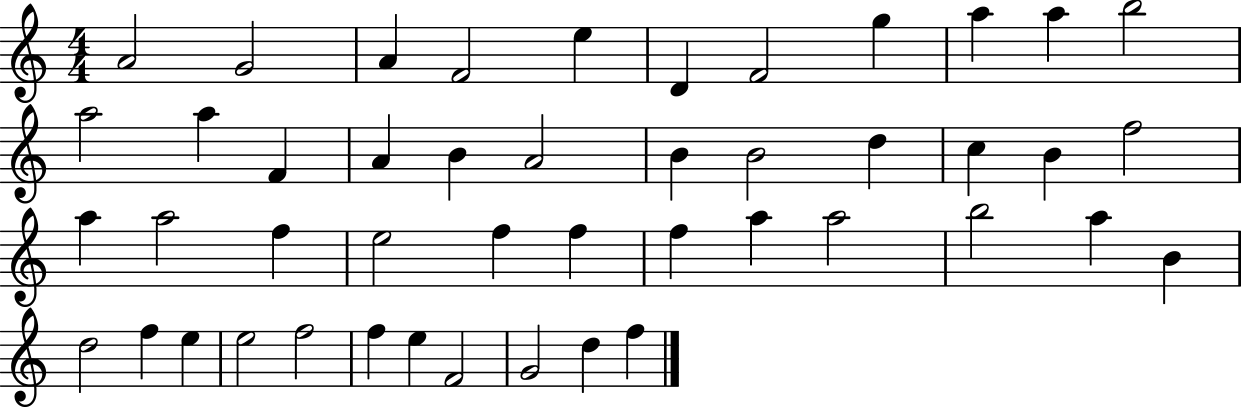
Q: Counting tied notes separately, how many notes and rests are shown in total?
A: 46